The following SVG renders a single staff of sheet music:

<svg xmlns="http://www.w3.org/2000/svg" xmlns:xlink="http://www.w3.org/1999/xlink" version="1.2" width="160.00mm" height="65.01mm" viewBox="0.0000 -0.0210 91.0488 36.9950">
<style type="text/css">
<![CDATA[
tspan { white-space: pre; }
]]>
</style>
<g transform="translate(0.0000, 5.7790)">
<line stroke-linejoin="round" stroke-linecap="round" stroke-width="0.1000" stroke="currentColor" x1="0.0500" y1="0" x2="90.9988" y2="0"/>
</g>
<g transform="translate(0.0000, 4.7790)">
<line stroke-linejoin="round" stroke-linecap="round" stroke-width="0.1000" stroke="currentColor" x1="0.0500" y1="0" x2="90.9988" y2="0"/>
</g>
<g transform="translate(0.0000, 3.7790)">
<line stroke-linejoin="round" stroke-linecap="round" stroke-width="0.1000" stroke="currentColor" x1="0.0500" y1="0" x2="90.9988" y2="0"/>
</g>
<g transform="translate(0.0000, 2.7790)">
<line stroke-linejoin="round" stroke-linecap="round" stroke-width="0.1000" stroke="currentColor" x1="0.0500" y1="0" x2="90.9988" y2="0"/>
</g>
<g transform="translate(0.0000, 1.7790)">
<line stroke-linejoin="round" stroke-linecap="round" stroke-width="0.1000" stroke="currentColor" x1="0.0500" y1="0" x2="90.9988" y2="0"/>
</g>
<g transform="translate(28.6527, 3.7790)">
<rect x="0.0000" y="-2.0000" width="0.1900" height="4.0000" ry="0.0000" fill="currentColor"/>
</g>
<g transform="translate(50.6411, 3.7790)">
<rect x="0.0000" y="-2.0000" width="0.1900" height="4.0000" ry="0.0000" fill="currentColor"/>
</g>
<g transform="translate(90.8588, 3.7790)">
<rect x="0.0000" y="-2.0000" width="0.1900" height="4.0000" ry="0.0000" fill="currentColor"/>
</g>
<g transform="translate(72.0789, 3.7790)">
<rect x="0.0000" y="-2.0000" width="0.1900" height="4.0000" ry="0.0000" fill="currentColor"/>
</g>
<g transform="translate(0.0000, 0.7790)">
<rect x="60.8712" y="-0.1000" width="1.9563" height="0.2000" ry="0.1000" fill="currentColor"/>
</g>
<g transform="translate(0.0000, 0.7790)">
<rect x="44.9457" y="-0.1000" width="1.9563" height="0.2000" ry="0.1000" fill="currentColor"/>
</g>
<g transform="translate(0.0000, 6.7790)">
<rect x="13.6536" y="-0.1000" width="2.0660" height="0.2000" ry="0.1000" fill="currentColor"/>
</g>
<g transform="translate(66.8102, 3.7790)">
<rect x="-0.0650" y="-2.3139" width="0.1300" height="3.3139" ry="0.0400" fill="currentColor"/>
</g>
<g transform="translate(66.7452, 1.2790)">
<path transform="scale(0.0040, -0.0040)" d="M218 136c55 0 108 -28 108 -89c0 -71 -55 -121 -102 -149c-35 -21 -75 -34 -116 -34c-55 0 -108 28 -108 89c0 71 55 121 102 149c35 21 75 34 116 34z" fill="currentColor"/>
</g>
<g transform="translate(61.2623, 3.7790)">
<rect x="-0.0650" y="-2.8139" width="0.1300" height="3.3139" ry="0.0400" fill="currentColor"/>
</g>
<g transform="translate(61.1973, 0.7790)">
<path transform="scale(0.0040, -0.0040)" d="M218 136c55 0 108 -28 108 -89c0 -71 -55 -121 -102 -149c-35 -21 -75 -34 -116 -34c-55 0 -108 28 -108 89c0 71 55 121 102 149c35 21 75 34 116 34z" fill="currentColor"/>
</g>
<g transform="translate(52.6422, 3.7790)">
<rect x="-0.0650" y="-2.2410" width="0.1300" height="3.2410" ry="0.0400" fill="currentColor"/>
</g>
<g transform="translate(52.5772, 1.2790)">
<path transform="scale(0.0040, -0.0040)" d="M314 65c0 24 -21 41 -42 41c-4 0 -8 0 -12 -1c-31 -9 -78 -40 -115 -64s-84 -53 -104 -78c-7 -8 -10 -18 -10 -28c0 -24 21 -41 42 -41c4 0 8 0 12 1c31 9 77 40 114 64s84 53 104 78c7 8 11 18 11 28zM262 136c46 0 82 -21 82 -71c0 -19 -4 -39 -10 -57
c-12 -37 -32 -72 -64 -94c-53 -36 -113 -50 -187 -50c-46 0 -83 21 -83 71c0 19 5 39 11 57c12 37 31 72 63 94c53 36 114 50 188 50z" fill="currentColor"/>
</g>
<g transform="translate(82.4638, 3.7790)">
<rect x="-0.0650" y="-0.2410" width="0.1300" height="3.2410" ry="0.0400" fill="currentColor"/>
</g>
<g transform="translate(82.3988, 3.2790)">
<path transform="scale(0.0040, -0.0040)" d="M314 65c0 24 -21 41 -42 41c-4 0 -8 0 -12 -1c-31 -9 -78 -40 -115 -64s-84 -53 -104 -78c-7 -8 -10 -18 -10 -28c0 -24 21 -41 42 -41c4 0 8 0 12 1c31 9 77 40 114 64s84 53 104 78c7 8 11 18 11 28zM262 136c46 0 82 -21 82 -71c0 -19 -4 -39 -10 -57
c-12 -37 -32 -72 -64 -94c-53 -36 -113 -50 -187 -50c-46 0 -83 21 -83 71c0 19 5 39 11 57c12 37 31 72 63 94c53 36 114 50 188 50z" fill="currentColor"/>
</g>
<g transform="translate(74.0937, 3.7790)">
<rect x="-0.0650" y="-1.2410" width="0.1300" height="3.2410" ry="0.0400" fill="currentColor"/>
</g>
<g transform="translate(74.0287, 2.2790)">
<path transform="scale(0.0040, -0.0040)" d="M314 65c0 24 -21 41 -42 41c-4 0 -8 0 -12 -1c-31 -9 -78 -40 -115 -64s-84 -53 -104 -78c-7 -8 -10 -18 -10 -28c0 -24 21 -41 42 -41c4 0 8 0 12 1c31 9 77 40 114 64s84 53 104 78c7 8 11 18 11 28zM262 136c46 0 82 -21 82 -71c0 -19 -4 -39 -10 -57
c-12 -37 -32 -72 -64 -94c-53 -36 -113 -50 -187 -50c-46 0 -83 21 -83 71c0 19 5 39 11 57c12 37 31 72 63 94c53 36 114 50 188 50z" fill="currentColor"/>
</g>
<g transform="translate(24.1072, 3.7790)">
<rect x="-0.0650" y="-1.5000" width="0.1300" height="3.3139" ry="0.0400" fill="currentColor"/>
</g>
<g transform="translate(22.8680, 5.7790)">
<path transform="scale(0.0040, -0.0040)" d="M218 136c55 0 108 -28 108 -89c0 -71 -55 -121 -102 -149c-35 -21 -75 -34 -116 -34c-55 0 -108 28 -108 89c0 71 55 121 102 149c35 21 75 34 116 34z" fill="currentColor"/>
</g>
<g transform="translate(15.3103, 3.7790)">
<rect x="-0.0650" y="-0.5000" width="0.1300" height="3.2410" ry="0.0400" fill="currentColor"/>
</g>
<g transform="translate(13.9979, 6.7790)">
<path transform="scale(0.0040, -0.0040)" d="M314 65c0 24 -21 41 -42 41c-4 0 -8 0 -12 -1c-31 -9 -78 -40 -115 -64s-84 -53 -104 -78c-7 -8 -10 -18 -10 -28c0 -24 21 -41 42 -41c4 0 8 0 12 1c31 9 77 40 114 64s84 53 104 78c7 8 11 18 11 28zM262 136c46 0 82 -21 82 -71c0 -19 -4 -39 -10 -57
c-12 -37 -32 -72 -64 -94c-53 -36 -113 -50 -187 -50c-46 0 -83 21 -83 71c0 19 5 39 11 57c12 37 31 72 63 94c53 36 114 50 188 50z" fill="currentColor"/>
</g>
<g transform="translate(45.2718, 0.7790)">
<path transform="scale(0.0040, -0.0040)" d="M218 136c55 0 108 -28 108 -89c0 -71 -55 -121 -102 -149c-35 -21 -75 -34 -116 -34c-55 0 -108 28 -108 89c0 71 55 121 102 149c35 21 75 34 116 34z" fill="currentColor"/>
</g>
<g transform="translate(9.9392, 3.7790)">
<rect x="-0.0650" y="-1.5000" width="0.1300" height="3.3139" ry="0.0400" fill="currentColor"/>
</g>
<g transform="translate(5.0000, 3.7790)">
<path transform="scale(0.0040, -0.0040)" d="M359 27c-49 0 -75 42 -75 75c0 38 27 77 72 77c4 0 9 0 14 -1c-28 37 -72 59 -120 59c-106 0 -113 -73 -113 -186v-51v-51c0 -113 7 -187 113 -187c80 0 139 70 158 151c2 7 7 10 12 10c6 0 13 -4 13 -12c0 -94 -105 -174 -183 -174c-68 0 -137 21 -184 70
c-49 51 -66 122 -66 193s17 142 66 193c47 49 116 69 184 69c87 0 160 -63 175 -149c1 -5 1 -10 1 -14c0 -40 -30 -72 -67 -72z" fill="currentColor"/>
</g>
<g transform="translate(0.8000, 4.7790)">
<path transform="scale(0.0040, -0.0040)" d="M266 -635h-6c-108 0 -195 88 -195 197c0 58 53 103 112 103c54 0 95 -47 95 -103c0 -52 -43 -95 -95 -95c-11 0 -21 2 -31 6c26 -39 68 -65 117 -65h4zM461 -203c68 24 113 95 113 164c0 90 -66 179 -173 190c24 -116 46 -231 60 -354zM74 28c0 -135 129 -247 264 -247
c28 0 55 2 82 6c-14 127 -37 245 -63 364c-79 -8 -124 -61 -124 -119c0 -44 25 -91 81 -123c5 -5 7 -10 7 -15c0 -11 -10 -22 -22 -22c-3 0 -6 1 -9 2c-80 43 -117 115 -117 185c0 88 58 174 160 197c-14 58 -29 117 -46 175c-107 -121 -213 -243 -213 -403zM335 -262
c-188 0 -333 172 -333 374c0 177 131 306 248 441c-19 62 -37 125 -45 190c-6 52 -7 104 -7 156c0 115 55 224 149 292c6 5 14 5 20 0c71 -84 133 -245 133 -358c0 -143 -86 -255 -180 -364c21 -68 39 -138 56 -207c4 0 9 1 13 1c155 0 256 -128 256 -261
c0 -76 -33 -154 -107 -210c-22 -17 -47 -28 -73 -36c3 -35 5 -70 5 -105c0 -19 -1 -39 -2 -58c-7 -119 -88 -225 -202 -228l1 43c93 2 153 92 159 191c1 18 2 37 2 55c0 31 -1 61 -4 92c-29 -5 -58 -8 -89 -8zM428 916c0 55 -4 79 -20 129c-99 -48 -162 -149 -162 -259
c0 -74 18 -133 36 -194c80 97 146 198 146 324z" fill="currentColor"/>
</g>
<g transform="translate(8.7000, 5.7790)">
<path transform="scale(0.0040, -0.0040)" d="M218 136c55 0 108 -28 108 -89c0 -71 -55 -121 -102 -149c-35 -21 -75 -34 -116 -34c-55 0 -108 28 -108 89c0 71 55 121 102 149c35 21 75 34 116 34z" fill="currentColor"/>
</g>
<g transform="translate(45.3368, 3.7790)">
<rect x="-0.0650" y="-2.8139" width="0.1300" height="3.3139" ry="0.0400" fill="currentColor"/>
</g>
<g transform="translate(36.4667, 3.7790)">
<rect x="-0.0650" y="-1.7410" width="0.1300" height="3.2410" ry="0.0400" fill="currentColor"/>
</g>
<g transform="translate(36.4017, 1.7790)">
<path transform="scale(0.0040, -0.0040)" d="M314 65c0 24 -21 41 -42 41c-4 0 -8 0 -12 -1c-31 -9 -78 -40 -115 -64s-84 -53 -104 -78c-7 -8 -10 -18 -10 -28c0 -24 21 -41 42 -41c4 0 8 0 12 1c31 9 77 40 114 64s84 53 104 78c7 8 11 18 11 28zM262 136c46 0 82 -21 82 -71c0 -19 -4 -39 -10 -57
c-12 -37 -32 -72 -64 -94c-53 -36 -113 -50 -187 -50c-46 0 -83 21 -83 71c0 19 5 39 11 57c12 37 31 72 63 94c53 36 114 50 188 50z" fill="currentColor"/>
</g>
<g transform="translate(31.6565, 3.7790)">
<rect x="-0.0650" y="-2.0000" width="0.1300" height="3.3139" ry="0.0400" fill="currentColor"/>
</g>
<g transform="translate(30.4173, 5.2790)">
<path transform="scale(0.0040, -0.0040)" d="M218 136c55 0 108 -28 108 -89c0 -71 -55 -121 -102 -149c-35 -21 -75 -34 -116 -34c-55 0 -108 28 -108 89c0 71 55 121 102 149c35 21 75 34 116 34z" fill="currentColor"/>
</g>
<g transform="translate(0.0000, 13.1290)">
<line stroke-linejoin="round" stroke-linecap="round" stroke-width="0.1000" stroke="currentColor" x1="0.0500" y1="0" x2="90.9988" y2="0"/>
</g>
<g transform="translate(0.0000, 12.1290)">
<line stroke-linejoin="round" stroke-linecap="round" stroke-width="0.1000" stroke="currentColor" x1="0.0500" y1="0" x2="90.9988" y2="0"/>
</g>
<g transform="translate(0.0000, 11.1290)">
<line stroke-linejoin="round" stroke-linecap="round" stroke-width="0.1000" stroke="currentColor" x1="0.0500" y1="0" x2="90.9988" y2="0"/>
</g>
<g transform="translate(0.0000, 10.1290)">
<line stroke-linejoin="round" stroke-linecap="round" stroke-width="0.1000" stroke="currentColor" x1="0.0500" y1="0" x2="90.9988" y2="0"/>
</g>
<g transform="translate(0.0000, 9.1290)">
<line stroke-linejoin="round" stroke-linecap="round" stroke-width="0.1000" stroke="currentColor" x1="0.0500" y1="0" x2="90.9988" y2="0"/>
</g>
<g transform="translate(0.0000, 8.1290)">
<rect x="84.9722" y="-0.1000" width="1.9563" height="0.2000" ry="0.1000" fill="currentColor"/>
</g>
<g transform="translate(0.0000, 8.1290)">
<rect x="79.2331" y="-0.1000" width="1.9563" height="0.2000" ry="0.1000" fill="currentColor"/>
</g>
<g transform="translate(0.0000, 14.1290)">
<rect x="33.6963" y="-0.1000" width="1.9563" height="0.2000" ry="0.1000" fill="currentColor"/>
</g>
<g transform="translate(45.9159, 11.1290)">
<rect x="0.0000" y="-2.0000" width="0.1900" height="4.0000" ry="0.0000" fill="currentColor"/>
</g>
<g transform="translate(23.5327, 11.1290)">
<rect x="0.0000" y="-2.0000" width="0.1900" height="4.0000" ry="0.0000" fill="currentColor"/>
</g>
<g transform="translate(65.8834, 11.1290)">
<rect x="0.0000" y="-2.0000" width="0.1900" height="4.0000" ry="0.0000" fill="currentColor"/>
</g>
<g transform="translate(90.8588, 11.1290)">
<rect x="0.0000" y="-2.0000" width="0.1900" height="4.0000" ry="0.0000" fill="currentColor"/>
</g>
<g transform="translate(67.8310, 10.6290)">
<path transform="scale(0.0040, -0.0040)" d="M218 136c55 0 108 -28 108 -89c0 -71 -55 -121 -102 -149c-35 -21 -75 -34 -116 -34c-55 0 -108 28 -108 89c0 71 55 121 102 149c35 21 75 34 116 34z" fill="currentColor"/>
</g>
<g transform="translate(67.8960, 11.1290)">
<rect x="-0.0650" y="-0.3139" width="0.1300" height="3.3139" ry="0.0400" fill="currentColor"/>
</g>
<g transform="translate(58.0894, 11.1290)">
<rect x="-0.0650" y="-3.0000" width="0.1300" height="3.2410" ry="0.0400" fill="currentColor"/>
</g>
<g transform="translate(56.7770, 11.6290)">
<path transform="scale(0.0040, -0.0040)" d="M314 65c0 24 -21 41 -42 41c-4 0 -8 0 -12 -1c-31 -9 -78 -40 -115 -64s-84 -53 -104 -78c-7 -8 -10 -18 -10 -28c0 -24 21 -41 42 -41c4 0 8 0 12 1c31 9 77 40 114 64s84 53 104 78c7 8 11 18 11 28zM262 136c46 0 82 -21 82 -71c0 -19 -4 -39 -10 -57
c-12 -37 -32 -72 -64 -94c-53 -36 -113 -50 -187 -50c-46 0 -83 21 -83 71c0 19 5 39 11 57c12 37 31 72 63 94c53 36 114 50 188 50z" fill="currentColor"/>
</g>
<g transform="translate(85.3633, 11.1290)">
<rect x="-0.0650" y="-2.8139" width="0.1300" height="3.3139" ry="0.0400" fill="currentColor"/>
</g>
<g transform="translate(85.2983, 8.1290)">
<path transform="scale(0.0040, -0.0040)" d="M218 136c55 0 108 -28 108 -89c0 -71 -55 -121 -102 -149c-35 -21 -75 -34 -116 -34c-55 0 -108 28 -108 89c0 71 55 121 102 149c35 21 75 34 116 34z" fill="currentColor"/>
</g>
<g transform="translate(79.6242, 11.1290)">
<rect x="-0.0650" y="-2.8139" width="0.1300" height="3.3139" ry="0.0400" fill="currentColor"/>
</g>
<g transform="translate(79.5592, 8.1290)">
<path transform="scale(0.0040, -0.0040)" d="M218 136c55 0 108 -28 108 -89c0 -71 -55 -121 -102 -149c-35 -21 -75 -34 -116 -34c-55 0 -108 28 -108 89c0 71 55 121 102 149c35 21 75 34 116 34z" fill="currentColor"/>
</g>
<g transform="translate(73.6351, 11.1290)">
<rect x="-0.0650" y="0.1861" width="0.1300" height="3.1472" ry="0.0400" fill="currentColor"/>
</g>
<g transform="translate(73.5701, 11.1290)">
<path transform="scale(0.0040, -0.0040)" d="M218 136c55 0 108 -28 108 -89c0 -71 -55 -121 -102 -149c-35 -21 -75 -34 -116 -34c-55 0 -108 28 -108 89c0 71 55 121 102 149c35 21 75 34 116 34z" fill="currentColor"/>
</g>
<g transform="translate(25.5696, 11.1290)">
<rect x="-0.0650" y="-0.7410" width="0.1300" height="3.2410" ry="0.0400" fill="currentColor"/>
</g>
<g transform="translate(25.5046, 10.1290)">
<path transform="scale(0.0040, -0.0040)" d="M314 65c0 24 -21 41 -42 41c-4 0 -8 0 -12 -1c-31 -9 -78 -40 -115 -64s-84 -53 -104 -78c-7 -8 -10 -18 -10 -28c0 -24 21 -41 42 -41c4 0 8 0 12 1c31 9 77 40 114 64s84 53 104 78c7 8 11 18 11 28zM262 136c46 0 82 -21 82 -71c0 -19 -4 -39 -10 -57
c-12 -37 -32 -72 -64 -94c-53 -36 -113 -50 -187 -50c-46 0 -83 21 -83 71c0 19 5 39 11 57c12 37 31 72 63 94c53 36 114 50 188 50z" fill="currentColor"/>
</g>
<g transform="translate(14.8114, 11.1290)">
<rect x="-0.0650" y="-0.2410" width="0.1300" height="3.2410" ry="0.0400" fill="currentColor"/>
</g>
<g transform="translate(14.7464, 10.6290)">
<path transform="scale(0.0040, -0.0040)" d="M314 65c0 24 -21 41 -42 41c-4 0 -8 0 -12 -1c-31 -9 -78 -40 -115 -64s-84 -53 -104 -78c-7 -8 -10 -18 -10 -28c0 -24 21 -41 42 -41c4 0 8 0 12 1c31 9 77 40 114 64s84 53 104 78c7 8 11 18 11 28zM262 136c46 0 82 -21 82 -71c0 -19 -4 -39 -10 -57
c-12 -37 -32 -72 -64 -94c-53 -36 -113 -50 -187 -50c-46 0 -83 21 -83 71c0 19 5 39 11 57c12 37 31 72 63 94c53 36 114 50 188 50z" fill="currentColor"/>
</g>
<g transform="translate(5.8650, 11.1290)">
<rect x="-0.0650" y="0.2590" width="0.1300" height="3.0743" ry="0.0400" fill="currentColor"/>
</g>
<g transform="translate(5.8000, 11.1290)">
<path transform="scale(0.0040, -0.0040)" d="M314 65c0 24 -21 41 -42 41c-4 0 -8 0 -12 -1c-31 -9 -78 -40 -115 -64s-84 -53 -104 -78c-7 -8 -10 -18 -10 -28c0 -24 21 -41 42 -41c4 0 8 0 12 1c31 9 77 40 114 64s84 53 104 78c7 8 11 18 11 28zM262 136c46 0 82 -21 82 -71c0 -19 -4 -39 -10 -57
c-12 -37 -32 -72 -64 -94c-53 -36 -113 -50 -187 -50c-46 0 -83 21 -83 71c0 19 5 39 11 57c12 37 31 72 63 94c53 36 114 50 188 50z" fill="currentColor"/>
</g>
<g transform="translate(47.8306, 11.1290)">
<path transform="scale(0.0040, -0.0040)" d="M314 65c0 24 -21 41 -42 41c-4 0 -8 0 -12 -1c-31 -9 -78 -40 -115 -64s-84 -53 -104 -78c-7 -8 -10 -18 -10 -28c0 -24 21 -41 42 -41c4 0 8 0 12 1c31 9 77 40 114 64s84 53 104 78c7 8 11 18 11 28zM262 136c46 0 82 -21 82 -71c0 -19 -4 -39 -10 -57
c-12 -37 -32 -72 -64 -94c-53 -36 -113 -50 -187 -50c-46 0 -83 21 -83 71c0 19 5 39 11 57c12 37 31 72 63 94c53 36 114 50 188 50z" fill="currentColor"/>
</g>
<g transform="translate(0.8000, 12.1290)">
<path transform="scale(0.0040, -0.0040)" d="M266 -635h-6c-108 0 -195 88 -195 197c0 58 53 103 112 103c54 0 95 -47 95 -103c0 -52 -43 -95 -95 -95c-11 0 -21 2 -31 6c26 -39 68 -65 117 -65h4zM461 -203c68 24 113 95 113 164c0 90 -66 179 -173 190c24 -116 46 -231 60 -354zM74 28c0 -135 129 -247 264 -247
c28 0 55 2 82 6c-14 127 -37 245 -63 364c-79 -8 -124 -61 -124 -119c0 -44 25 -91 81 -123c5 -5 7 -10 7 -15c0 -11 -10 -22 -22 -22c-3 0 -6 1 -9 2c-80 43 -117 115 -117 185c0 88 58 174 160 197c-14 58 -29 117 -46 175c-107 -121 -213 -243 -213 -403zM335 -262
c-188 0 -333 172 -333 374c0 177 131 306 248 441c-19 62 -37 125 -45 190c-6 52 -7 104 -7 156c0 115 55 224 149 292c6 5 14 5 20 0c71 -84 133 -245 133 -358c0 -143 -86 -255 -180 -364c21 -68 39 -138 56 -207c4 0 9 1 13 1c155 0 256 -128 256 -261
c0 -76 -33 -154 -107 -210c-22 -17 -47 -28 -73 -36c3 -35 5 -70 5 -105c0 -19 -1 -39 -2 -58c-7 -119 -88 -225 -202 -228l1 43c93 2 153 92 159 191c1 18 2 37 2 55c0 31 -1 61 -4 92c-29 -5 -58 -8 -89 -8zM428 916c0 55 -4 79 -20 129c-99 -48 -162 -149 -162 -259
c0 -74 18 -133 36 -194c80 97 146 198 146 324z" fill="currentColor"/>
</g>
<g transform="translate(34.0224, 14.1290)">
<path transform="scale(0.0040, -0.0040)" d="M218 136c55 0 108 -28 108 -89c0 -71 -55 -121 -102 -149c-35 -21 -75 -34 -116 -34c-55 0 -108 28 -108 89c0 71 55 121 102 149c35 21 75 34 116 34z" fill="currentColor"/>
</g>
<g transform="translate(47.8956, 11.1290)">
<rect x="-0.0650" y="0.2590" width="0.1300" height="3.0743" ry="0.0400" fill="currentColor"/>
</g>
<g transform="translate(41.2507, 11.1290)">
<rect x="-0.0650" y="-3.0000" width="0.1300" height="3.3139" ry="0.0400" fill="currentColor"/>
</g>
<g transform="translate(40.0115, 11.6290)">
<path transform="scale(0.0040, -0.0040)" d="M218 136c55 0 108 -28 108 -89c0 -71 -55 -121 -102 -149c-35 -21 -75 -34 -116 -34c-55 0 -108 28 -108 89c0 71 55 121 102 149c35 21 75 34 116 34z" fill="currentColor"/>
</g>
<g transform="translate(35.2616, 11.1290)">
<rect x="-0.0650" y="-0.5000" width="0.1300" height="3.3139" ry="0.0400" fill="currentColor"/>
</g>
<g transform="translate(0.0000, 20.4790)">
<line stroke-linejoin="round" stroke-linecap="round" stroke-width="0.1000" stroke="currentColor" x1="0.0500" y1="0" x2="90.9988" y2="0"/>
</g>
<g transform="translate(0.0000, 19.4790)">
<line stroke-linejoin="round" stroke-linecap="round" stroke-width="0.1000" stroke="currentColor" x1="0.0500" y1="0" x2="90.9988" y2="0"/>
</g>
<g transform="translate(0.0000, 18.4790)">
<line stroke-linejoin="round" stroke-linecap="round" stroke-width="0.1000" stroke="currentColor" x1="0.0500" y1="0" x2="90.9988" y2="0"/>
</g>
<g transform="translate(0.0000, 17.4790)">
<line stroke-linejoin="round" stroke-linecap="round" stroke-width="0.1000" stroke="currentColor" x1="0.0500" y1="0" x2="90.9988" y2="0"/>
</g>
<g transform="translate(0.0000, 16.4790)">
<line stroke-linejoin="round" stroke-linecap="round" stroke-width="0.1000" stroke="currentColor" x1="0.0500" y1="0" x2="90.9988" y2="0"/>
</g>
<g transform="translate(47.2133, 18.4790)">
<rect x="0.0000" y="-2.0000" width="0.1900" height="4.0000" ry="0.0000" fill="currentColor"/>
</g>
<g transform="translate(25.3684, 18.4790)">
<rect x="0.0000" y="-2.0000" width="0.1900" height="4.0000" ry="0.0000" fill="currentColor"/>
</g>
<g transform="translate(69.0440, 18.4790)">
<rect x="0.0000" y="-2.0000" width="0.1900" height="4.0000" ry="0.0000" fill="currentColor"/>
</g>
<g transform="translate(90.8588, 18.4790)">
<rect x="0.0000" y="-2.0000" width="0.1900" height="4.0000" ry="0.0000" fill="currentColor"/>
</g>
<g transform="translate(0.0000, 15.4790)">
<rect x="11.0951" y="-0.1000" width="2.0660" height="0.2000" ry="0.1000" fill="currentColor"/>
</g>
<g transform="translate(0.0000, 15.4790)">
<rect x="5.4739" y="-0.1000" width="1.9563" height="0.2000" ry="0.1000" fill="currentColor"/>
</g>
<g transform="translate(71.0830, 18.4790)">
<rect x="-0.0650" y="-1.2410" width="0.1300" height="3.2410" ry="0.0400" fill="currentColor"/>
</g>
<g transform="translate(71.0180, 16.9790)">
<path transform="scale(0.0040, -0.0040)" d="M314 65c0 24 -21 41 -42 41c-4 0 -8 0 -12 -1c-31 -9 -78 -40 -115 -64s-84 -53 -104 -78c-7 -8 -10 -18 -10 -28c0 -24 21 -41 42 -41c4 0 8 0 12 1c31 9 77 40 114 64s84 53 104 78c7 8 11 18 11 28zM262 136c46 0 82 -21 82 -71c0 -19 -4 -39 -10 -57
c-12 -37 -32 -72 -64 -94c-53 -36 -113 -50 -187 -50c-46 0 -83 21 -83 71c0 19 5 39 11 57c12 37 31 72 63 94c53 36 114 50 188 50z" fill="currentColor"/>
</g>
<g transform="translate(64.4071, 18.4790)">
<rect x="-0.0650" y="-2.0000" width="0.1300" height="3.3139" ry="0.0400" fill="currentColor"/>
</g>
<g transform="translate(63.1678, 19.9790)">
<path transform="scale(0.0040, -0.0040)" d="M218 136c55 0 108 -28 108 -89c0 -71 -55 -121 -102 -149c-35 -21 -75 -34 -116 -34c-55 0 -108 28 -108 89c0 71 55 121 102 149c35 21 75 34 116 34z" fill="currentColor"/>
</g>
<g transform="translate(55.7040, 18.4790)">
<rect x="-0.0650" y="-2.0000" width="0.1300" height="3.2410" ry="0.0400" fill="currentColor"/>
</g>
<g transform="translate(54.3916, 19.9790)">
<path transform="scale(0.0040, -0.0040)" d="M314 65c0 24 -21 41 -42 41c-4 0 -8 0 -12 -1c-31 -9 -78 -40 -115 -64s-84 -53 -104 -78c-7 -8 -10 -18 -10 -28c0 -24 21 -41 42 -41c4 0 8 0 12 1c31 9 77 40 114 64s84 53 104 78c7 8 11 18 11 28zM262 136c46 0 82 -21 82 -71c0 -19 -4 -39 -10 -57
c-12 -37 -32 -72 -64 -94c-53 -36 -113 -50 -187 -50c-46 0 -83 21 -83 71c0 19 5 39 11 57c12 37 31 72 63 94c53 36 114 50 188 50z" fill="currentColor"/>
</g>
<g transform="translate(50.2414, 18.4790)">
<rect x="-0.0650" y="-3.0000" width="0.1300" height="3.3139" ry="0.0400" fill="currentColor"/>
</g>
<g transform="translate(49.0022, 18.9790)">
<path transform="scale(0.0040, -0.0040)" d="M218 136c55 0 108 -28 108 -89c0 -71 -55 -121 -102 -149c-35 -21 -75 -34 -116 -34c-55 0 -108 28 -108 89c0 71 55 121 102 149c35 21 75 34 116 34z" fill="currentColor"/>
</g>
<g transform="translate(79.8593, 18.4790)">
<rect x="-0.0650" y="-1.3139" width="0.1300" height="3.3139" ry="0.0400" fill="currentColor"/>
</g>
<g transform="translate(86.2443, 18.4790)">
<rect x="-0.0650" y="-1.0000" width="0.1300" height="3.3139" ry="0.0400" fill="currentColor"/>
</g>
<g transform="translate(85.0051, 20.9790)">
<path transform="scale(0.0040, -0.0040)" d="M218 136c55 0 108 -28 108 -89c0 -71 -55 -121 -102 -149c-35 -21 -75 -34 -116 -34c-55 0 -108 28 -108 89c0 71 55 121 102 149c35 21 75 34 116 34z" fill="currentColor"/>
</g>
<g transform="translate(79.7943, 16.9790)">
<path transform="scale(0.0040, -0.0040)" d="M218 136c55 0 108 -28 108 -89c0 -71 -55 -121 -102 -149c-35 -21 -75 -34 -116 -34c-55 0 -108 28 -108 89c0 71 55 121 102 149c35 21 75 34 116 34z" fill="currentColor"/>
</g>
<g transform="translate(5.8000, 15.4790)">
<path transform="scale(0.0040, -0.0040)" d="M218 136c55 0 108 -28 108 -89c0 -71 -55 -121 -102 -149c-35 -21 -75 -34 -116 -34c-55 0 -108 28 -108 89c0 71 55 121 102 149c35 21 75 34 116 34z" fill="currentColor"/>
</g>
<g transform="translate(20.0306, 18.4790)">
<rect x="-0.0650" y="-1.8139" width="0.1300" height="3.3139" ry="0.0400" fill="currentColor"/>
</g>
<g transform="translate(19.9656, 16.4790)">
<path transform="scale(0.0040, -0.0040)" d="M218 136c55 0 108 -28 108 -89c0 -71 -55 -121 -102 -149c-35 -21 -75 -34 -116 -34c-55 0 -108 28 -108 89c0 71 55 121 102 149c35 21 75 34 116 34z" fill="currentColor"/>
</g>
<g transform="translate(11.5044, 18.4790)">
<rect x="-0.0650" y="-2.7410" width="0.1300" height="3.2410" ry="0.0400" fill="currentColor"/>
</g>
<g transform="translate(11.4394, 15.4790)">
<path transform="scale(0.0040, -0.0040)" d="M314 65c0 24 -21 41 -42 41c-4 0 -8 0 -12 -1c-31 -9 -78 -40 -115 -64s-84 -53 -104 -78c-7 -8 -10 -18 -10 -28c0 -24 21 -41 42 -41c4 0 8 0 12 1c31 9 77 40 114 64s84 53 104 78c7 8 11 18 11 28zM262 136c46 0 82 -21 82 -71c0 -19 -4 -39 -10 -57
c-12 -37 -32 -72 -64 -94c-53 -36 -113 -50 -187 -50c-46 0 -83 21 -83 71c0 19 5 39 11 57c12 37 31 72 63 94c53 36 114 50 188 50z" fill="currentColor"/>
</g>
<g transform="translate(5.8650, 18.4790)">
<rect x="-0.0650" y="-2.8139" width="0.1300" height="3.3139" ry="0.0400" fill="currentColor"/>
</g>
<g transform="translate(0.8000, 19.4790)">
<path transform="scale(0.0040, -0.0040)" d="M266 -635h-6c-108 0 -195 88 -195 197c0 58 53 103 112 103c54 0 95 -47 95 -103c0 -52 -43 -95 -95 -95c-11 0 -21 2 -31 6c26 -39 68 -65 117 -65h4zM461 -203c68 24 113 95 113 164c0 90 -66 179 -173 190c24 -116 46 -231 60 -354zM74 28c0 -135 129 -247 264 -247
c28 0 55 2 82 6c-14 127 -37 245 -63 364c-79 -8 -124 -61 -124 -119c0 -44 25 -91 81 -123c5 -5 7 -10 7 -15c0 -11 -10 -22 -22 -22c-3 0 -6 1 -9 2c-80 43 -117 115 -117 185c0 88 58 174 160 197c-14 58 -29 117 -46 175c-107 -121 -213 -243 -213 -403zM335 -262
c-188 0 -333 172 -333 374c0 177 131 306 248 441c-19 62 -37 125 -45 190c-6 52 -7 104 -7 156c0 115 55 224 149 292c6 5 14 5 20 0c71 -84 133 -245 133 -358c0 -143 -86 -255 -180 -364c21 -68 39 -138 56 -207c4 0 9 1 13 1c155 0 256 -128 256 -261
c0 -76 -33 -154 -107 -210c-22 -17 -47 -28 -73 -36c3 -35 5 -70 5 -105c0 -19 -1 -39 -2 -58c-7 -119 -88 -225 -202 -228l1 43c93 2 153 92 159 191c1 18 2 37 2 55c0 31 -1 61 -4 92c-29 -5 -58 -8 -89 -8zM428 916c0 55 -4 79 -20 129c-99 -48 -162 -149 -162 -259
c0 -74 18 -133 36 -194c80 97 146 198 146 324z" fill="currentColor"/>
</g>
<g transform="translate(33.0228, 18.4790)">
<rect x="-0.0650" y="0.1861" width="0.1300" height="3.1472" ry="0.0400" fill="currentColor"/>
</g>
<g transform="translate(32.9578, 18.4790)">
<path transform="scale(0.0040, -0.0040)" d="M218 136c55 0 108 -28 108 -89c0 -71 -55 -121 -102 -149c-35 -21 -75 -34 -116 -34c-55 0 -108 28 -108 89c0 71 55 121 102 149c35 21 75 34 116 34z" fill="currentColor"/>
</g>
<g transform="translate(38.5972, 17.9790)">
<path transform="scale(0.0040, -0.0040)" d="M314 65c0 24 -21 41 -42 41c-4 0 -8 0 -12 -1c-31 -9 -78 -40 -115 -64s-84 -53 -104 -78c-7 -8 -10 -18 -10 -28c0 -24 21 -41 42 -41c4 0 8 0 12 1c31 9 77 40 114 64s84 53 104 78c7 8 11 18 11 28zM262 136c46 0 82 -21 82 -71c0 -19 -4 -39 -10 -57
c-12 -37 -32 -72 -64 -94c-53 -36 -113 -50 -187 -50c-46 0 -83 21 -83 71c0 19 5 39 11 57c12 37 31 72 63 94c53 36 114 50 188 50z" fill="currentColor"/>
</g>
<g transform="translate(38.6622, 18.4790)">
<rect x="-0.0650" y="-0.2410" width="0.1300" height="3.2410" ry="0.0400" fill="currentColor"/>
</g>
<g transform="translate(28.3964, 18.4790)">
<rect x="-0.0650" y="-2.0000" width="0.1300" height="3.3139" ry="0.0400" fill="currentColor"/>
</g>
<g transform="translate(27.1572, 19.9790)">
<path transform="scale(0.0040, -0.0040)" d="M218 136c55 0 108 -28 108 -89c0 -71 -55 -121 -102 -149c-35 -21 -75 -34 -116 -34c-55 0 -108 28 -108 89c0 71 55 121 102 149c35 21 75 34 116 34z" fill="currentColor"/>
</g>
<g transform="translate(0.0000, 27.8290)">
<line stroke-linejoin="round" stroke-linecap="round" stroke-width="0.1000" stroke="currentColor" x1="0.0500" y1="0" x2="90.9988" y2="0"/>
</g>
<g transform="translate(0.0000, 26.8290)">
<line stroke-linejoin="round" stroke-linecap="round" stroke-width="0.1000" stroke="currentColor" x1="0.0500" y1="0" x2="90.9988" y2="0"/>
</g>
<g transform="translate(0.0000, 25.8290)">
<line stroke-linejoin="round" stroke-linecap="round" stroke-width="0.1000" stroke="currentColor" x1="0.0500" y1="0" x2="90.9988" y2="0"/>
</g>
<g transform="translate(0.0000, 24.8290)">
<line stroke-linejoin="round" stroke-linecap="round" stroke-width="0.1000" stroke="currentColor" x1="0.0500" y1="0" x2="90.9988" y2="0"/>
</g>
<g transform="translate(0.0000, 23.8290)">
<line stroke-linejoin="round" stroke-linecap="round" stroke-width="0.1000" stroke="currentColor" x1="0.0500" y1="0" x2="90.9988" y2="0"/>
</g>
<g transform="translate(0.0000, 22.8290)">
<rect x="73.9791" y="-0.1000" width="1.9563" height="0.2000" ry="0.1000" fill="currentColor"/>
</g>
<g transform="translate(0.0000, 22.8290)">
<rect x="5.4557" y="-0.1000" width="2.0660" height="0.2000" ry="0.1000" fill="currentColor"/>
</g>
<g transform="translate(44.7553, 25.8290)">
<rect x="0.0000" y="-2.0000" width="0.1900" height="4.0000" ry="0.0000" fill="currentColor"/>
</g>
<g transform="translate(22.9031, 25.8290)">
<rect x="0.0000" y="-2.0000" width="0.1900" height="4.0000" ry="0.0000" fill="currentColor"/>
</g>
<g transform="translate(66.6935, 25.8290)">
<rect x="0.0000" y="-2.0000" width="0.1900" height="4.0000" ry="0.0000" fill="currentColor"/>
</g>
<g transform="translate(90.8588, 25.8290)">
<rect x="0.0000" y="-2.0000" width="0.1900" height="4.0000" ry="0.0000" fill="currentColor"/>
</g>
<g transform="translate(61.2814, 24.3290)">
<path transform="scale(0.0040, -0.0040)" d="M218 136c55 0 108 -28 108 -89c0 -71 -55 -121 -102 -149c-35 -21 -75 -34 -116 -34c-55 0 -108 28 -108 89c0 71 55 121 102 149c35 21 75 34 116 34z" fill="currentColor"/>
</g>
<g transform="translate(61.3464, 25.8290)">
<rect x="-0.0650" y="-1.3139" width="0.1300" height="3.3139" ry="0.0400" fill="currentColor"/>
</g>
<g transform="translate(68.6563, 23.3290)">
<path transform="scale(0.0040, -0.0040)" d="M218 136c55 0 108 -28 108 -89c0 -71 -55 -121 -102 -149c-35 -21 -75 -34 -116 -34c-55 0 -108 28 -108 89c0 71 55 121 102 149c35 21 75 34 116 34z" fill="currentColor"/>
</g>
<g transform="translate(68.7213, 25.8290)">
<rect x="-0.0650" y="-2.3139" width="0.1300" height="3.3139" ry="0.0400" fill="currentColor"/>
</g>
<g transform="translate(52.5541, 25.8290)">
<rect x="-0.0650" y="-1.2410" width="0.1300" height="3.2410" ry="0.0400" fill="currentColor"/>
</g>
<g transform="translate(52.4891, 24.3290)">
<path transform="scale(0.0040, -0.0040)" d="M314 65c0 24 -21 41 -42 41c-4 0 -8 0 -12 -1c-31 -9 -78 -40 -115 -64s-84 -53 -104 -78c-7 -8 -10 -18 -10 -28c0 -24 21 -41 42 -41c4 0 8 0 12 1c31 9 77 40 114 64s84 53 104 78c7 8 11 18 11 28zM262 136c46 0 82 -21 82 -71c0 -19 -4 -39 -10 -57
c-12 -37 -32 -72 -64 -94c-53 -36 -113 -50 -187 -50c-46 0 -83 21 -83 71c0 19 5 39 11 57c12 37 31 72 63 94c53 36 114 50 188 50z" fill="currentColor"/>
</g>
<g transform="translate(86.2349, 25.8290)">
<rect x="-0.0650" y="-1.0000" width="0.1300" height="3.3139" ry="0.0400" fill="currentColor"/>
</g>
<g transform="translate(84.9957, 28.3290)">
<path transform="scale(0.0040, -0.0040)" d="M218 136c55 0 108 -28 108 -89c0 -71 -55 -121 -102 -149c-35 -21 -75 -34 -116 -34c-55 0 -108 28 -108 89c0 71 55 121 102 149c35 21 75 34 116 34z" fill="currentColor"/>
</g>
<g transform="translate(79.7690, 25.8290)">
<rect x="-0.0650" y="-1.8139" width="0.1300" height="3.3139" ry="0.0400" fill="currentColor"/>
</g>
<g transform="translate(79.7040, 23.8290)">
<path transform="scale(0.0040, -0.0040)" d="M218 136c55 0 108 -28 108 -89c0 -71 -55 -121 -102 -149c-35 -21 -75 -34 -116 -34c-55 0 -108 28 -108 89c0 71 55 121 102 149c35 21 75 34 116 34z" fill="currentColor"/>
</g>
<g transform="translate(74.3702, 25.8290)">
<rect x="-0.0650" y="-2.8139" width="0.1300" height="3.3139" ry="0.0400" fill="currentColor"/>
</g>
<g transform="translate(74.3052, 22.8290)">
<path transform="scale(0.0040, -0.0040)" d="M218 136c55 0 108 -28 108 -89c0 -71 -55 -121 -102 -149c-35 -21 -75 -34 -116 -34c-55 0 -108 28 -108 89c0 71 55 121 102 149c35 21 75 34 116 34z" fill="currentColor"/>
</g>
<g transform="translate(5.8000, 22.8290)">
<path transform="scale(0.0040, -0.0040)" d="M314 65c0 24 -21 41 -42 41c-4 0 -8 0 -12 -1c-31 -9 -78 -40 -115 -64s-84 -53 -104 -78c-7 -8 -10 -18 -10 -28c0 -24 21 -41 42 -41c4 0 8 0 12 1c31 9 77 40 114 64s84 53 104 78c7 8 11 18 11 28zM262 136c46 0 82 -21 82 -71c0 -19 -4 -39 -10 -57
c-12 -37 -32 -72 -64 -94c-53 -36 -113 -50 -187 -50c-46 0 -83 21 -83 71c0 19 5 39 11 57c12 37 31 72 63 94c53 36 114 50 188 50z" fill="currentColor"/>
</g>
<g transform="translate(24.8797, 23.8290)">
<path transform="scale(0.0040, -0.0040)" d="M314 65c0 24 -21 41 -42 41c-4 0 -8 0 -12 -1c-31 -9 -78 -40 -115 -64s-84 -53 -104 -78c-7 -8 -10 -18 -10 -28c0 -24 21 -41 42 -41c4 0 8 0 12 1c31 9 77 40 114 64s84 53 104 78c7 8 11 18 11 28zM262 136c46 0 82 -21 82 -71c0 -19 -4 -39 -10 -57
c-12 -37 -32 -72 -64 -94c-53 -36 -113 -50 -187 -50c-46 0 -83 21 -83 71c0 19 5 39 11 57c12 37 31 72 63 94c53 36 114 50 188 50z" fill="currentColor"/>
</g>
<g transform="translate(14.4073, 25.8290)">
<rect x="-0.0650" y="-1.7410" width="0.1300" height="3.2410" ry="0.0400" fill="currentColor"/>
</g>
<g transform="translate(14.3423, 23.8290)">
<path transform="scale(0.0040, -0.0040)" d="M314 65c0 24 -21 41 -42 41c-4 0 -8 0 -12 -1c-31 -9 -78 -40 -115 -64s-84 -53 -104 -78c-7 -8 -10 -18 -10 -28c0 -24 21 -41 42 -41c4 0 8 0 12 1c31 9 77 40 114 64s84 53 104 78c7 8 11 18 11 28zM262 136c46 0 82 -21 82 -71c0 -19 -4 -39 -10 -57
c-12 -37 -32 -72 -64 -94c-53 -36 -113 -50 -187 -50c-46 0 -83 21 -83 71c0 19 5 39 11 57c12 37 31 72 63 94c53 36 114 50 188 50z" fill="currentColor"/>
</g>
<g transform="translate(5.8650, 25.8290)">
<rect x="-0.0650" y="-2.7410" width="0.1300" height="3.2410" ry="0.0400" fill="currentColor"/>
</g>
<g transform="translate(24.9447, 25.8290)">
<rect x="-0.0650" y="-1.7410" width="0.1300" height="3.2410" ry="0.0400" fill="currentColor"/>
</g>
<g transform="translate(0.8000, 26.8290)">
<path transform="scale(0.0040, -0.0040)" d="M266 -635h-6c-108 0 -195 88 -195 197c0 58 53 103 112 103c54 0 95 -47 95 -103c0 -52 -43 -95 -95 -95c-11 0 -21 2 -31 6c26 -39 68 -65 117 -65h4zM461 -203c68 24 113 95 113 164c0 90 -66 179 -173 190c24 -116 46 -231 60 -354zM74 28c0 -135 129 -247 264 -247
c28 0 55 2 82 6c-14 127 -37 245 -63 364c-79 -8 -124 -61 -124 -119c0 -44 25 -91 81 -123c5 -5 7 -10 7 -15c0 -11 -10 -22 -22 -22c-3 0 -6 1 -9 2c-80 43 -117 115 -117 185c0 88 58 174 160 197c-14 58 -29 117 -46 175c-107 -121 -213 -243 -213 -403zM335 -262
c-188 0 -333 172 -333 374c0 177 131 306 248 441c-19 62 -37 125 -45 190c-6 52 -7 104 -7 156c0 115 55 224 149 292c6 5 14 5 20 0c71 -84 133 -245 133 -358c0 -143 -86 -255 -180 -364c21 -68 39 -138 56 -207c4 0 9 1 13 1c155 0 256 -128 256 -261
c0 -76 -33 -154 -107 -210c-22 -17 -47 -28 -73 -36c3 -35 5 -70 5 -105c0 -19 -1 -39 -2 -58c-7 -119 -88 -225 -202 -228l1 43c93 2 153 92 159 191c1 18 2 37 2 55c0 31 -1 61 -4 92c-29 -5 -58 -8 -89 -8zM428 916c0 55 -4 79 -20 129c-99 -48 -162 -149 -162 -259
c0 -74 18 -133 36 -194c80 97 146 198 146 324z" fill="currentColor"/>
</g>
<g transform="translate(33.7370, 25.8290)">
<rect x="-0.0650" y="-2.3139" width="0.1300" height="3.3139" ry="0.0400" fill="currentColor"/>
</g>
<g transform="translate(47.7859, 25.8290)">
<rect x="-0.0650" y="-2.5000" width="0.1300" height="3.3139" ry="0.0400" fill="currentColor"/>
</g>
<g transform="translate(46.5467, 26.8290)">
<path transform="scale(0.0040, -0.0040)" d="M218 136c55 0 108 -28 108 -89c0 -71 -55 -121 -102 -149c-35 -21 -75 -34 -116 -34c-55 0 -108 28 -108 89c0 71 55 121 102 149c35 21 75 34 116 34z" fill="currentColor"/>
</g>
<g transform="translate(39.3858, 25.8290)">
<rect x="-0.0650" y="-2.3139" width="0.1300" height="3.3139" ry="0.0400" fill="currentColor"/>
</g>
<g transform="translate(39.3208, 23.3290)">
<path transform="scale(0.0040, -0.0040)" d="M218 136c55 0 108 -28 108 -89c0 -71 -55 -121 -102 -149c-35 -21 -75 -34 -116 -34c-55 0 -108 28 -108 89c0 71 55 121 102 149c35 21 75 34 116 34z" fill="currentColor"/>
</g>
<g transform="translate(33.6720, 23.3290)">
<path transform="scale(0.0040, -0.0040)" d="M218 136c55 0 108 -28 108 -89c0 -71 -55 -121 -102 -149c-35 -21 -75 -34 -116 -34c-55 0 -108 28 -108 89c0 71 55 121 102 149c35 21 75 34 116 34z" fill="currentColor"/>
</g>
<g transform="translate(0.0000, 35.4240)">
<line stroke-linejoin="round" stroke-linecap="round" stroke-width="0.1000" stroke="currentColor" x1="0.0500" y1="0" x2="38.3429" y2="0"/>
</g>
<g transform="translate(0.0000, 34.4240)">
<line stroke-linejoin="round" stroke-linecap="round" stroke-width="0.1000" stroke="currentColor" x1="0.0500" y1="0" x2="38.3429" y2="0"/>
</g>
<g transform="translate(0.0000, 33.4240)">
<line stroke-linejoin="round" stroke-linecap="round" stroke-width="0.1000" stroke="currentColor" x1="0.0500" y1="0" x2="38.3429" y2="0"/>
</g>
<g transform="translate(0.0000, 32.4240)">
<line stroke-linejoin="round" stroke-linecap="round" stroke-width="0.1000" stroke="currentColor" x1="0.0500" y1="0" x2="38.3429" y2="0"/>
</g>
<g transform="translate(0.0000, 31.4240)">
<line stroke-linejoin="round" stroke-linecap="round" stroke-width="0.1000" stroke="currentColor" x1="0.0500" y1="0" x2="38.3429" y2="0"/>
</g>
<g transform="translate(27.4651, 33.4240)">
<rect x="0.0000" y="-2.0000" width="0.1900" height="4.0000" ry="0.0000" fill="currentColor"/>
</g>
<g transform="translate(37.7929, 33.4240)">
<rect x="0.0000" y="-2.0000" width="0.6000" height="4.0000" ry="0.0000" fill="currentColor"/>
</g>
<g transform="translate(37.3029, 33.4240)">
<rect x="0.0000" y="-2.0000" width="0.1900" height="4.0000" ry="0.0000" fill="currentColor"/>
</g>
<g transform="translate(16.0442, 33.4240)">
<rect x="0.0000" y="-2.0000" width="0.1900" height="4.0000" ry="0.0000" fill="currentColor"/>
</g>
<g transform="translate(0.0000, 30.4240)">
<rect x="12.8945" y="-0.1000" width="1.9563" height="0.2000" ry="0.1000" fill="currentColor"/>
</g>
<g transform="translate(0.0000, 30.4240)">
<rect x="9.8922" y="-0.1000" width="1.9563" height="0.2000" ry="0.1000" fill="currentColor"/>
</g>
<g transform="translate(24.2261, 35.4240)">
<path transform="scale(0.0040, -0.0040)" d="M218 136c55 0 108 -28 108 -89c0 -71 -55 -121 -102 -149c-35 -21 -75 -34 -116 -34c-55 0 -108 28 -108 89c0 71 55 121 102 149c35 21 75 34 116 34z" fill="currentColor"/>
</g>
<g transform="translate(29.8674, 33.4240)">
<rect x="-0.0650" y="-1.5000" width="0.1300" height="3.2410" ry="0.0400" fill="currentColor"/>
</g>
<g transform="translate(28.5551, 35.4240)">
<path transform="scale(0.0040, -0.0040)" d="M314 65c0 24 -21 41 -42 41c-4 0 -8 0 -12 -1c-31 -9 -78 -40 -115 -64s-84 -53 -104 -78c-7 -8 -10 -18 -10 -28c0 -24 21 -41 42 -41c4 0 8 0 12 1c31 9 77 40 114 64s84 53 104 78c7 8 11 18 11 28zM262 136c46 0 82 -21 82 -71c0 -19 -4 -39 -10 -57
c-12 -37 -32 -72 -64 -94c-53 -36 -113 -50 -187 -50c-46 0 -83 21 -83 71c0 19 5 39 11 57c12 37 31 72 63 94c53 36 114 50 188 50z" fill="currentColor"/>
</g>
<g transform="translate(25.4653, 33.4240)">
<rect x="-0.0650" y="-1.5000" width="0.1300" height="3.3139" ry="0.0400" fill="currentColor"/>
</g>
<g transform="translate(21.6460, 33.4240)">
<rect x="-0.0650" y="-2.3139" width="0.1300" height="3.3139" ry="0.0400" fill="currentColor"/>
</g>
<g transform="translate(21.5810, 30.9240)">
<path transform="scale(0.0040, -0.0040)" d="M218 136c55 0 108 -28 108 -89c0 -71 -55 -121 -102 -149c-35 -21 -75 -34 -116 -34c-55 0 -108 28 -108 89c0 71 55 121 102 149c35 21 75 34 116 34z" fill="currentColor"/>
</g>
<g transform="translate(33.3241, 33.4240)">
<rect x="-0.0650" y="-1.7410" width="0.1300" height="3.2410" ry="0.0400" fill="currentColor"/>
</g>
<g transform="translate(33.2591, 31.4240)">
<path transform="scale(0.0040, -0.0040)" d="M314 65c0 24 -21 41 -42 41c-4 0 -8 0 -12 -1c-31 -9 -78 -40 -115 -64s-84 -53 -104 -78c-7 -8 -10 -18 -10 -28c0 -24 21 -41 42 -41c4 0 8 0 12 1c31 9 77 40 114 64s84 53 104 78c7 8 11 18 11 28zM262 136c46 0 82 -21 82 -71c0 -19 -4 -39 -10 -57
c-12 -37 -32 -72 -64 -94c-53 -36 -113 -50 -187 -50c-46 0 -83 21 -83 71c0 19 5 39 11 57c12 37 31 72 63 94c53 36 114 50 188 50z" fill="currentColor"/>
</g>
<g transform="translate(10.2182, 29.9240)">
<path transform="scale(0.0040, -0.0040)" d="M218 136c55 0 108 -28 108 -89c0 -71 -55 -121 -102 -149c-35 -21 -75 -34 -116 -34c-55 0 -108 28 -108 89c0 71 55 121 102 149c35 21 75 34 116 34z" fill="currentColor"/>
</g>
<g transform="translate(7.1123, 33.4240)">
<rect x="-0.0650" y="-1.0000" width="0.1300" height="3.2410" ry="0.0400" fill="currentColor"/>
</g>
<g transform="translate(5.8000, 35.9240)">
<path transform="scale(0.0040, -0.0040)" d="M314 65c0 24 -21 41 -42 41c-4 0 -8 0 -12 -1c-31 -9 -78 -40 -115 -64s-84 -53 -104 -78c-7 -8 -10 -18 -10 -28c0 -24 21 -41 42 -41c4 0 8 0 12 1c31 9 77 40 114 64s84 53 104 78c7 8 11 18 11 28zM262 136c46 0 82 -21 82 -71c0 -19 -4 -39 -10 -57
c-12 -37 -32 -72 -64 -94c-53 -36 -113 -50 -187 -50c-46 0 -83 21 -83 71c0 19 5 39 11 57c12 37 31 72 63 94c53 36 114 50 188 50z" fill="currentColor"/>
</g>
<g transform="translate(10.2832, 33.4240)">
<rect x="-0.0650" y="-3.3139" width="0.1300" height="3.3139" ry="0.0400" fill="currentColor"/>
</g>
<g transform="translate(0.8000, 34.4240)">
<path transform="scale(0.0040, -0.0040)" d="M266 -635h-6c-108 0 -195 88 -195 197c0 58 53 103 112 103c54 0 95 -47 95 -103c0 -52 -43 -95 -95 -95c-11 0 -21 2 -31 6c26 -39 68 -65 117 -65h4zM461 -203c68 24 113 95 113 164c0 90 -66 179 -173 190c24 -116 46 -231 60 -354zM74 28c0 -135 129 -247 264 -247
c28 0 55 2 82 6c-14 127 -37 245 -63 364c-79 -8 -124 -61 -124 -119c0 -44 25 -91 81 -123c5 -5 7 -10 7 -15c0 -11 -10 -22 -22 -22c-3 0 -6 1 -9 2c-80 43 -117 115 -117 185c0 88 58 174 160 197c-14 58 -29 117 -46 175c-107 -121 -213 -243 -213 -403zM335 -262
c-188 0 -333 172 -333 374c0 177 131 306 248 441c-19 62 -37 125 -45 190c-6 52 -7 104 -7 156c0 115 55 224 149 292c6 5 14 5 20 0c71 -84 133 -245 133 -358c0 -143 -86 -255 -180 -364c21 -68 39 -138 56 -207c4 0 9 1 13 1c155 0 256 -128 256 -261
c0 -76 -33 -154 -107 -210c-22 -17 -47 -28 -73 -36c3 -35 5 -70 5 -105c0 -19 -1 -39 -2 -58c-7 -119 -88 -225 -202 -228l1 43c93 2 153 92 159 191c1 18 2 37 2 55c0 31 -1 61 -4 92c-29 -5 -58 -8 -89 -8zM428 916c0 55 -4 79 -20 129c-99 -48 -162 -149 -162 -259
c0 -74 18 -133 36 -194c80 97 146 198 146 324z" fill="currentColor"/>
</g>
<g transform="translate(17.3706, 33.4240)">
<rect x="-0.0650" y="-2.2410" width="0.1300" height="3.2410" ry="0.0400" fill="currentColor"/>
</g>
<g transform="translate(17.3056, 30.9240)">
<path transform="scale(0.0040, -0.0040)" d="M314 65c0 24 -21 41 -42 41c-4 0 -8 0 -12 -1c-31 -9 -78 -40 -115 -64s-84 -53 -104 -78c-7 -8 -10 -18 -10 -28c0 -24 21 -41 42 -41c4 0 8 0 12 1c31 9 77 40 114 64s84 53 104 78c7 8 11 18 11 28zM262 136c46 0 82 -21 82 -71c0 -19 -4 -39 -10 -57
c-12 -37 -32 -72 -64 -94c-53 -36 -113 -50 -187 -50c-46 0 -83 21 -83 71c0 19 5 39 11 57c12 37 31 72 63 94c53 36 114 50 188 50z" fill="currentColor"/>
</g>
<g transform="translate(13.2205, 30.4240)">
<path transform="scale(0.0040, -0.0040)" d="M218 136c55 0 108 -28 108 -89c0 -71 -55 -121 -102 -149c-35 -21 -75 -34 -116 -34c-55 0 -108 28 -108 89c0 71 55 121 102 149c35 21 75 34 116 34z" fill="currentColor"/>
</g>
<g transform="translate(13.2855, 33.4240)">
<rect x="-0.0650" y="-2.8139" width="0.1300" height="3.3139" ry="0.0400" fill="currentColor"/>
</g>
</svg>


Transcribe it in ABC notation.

X:1
T:
M:C
L:1/8
K:C
E2 C4 E2 | F2 f4 a2 | g4 a2 g2 | e4 c4 |
B4 c4 | d4 C2 A2 | B4 A4 | c2 B2 a2 a2 |
a2 a4 f2 | F2 B2 c4 | A2 F4 F2 | e4 e2 D2 |
a4 f4 | f4 g2 g2 | G2 e4 e2 | g2 a2 f2 D2 |
D4 b2 a2 | g4 g2 E2 | E4 f4 |]